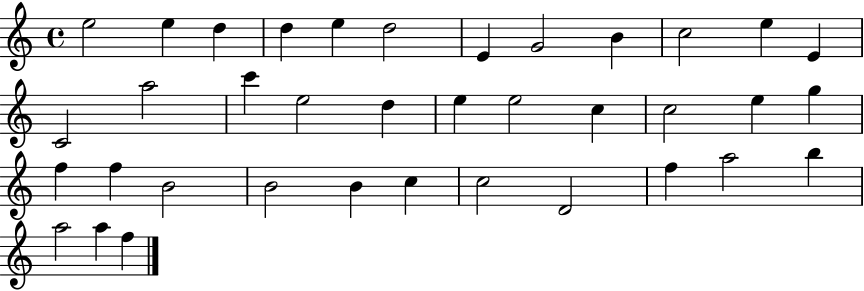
{
  \clef treble
  \time 4/4
  \defaultTimeSignature
  \key c \major
  e''2 e''4 d''4 | d''4 e''4 d''2 | e'4 g'2 b'4 | c''2 e''4 e'4 | \break c'2 a''2 | c'''4 e''2 d''4 | e''4 e''2 c''4 | c''2 e''4 g''4 | \break f''4 f''4 b'2 | b'2 b'4 c''4 | c''2 d'2 | f''4 a''2 b''4 | \break a''2 a''4 f''4 | \bar "|."
}